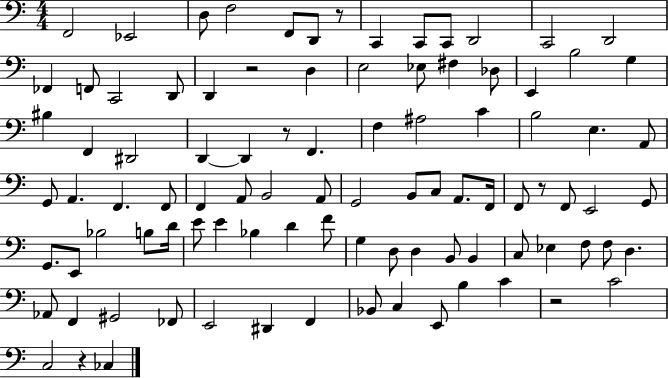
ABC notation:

X:1
T:
M:4/4
L:1/8
K:C clef=bass
F,,4 _E,,4 | D, F,4 F,, D,, z | C,,2 C,, C,, D,,4 | C,,4 D,,4 |
_F,,2 =F,, C,,4 D,, | D,,2 z4 D,2 | E,4 _E, ^F,2 _D, | E,,2 B,4 G,2 |
^B,2 F,,2 ^D,,4 | D,,2- D,,2 z F,,3 | F,2 ^A,4 C2 | B,4 E,3 A,, |
G,, A,,3 F,,3 F,, | F,,2 A,, B,,4 A,, | G,,4 B,, C, A,,3/2 F,,/2 | F,, z F,, E,,4 G,, |
G,,3/2 E,, _B,4 =B, D/2 | E E2 _B,2 D2 F | G,2 D, D,2 B,, B,,2 | C, _E,2 F, F, D,3 |
_A,, F,,2 ^G,,4 _F,, | E,,4 ^D,,2 F,,2 | _B,, C,2 E,, =B,2 C2 | z4 C4 |
C,4 z2 _C,2 |]